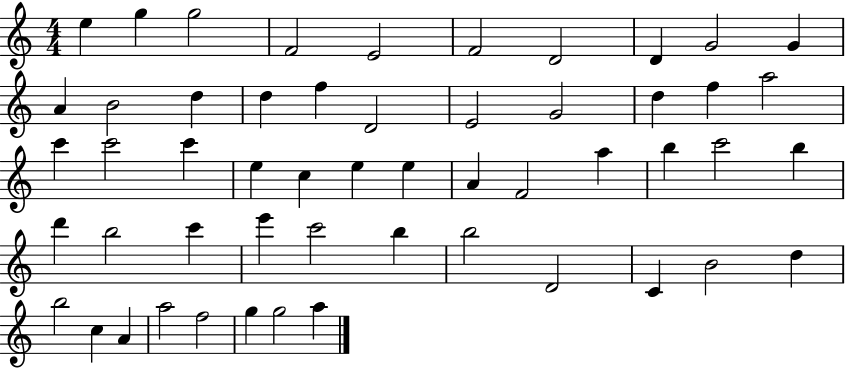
E5/q G5/q G5/h F4/h E4/h F4/h D4/h D4/q G4/h G4/q A4/q B4/h D5/q D5/q F5/q D4/h E4/h G4/h D5/q F5/q A5/h C6/q C6/h C6/q E5/q C5/q E5/q E5/q A4/q F4/h A5/q B5/q C6/h B5/q D6/q B5/h C6/q E6/q C6/h B5/q B5/h D4/h C4/q B4/h D5/q B5/h C5/q A4/q A5/h F5/h G5/q G5/h A5/q